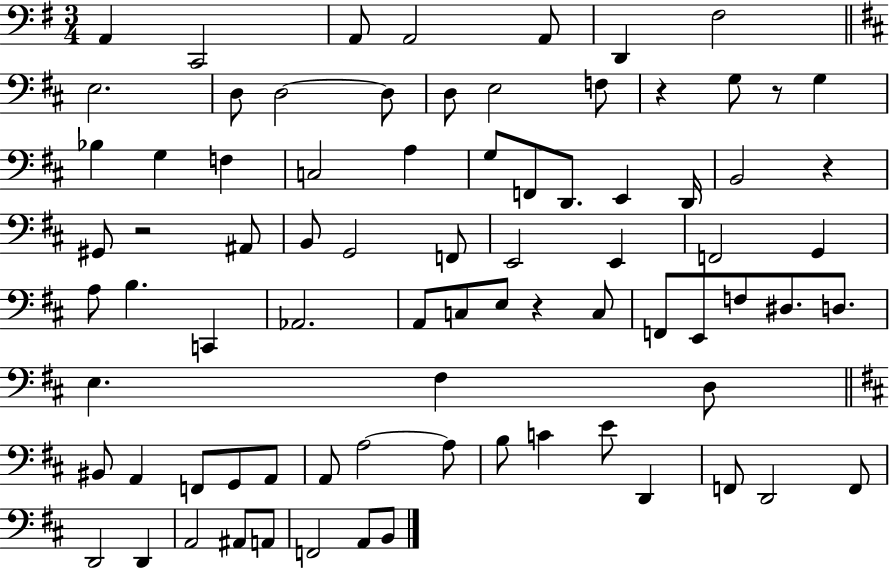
A2/q C2/h A2/e A2/h A2/e D2/q F#3/h E3/h. D3/e D3/h D3/e D3/e E3/h F3/e R/q G3/e R/e G3/q Bb3/q G3/q F3/q C3/h A3/q G3/e F2/e D2/e. E2/q D2/s B2/h R/q G#2/e R/h A#2/e B2/e G2/h F2/e E2/h E2/q F2/h G2/q A3/e B3/q. C2/q Ab2/h. A2/e C3/e E3/e R/q C3/e F2/e E2/e F3/e D#3/e. D3/e. E3/q. F#3/q D3/e B#2/e A2/q F2/e G2/e A2/e A2/e A3/h A3/e B3/e C4/q E4/e D2/q F2/e D2/h F2/e D2/h D2/q A2/h A#2/e A2/e F2/h A2/e B2/e